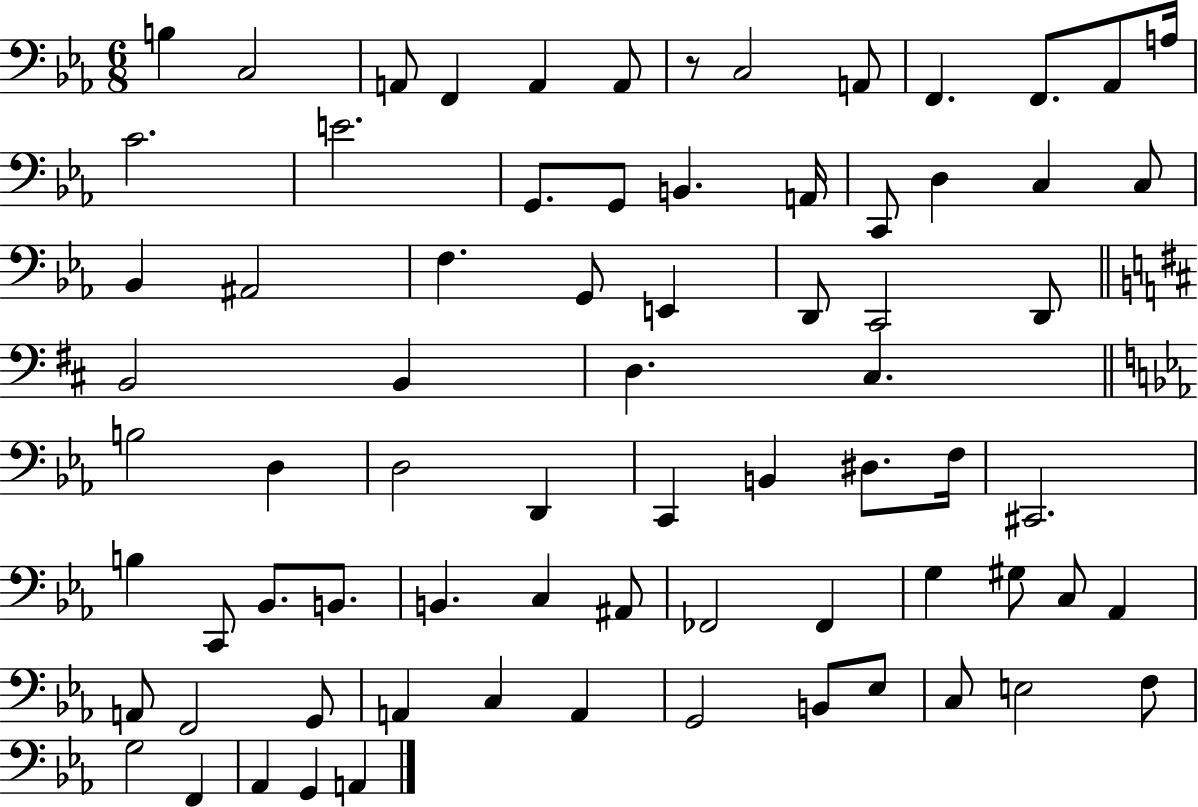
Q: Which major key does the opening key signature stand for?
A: Eb major